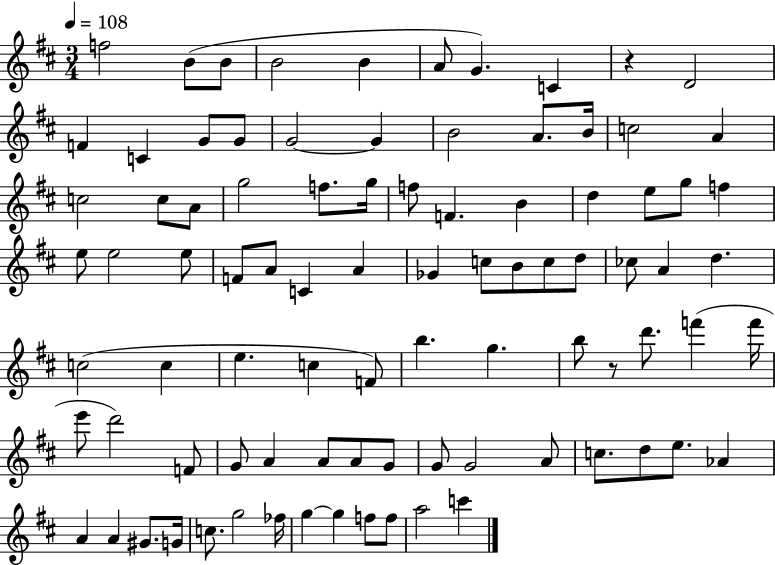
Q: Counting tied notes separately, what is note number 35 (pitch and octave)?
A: E5